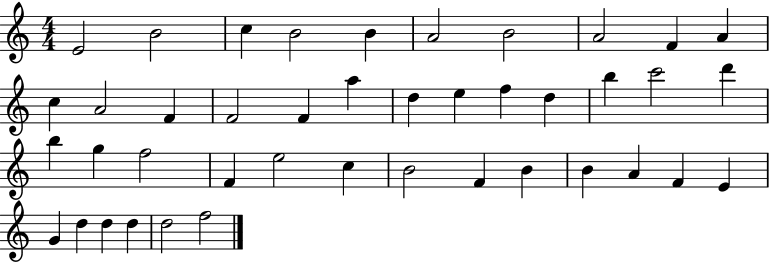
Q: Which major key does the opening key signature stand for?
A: C major